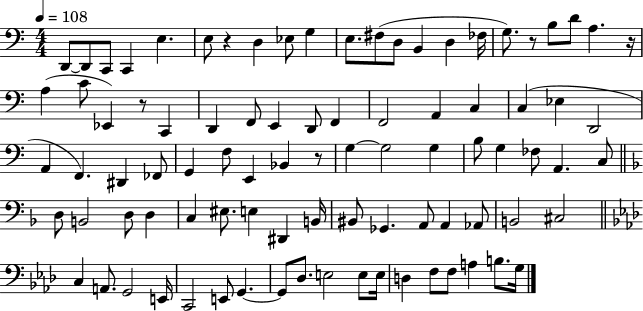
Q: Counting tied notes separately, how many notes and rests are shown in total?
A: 89